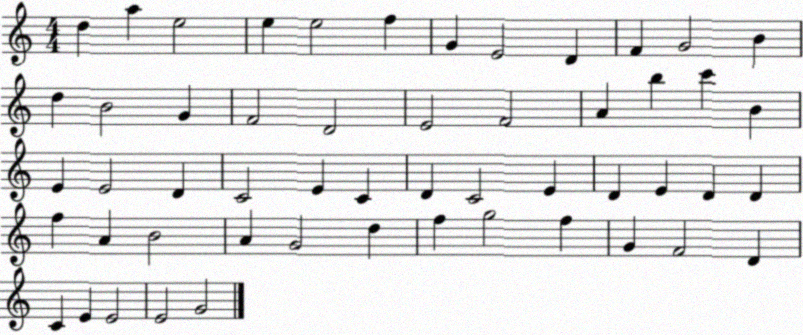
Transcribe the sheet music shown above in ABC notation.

X:1
T:
M:4/4
L:1/8
K:C
d2 a2 e4 | e2 e4 f2 | G2 E4 D2 | F2 G4 B2 |
d2 B4 G2 | F4 D4 | E4 F4 | A2 b2 c'2 B2 |
E2 E4 D2 | C4 E2 C2 | D2 C4 E2 | D2 E2 D2 D2 |
f2 A2 B4 | A2 G4 d2 | f2 g4 f2 | G2 F4 D2 |
C2 E2 E4 | E4 G4 |]